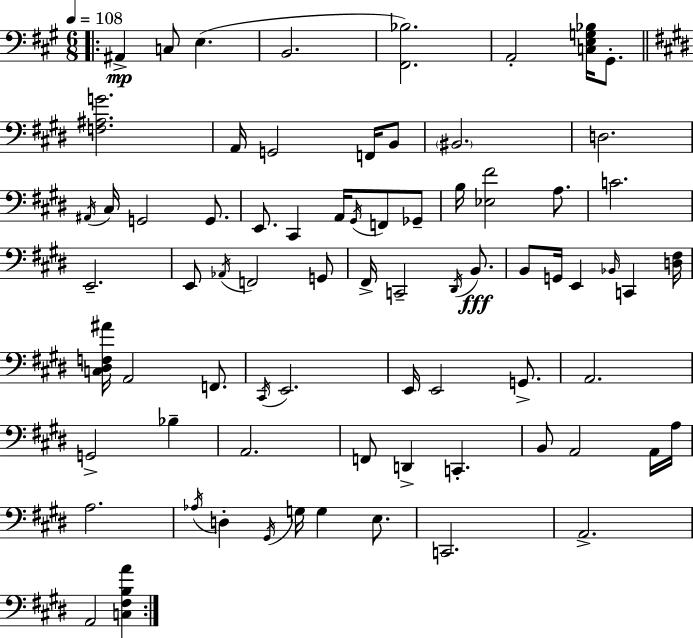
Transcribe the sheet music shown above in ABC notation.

X:1
T:
M:6/8
L:1/8
Q:1/4=108
K:A clef=bass
|: !mp!!accent!^A,,2 =C, (E,3 | B,,6 | [F,,_B,]6) | .A,,4 [=C,E,=G,_B,]/2 .^G,,3/2 ||
K:E clef=bass
[=F,^A,=G]6 | A,,/2 =G,,4 =F,,/2 B,, | ^B,,6 | =D,6 |
{/^A,,/2} C,/2 =G,,4 =G,,3/2 | E,,3/2 C,,2 A,,/2 {/G,,/2} =F,, !tenuto!_G,, | B,/2 [_E,F]4 A,3/2 | =C6 |
!tenuto!E,,6 | E,, {/_A,,/2} =F,,4 =G,, | !accent!F,,/2 !tenuto!=C,,4 {/D,,/2} !fff!B,,3/2 | B,, =G,,/2 E,,2 {_B,,/2} =C,,2 [=D,F,]/2 |
[=C,D,=F,^A]/2 =A,,4 =F,,3/2 | {/C,,/2} E,,6 | E,,/2 E,,4 !accent!=G,,3/2 | A,,6 |
!accent!=G,,4 !tenuto!_B,2 | A,,6 | =F,, !accent!=D,,2 .=C,,3 | B,, A,,4 A,,/2 A,/2 |
A,6 | {/_A,/2} .=D,2 {/G,,/2} =G,/2 =G,2 E,3/2 | =C,,6 | !accent!A,,6 |
A,,4 [=C,F,B,A]2 :|